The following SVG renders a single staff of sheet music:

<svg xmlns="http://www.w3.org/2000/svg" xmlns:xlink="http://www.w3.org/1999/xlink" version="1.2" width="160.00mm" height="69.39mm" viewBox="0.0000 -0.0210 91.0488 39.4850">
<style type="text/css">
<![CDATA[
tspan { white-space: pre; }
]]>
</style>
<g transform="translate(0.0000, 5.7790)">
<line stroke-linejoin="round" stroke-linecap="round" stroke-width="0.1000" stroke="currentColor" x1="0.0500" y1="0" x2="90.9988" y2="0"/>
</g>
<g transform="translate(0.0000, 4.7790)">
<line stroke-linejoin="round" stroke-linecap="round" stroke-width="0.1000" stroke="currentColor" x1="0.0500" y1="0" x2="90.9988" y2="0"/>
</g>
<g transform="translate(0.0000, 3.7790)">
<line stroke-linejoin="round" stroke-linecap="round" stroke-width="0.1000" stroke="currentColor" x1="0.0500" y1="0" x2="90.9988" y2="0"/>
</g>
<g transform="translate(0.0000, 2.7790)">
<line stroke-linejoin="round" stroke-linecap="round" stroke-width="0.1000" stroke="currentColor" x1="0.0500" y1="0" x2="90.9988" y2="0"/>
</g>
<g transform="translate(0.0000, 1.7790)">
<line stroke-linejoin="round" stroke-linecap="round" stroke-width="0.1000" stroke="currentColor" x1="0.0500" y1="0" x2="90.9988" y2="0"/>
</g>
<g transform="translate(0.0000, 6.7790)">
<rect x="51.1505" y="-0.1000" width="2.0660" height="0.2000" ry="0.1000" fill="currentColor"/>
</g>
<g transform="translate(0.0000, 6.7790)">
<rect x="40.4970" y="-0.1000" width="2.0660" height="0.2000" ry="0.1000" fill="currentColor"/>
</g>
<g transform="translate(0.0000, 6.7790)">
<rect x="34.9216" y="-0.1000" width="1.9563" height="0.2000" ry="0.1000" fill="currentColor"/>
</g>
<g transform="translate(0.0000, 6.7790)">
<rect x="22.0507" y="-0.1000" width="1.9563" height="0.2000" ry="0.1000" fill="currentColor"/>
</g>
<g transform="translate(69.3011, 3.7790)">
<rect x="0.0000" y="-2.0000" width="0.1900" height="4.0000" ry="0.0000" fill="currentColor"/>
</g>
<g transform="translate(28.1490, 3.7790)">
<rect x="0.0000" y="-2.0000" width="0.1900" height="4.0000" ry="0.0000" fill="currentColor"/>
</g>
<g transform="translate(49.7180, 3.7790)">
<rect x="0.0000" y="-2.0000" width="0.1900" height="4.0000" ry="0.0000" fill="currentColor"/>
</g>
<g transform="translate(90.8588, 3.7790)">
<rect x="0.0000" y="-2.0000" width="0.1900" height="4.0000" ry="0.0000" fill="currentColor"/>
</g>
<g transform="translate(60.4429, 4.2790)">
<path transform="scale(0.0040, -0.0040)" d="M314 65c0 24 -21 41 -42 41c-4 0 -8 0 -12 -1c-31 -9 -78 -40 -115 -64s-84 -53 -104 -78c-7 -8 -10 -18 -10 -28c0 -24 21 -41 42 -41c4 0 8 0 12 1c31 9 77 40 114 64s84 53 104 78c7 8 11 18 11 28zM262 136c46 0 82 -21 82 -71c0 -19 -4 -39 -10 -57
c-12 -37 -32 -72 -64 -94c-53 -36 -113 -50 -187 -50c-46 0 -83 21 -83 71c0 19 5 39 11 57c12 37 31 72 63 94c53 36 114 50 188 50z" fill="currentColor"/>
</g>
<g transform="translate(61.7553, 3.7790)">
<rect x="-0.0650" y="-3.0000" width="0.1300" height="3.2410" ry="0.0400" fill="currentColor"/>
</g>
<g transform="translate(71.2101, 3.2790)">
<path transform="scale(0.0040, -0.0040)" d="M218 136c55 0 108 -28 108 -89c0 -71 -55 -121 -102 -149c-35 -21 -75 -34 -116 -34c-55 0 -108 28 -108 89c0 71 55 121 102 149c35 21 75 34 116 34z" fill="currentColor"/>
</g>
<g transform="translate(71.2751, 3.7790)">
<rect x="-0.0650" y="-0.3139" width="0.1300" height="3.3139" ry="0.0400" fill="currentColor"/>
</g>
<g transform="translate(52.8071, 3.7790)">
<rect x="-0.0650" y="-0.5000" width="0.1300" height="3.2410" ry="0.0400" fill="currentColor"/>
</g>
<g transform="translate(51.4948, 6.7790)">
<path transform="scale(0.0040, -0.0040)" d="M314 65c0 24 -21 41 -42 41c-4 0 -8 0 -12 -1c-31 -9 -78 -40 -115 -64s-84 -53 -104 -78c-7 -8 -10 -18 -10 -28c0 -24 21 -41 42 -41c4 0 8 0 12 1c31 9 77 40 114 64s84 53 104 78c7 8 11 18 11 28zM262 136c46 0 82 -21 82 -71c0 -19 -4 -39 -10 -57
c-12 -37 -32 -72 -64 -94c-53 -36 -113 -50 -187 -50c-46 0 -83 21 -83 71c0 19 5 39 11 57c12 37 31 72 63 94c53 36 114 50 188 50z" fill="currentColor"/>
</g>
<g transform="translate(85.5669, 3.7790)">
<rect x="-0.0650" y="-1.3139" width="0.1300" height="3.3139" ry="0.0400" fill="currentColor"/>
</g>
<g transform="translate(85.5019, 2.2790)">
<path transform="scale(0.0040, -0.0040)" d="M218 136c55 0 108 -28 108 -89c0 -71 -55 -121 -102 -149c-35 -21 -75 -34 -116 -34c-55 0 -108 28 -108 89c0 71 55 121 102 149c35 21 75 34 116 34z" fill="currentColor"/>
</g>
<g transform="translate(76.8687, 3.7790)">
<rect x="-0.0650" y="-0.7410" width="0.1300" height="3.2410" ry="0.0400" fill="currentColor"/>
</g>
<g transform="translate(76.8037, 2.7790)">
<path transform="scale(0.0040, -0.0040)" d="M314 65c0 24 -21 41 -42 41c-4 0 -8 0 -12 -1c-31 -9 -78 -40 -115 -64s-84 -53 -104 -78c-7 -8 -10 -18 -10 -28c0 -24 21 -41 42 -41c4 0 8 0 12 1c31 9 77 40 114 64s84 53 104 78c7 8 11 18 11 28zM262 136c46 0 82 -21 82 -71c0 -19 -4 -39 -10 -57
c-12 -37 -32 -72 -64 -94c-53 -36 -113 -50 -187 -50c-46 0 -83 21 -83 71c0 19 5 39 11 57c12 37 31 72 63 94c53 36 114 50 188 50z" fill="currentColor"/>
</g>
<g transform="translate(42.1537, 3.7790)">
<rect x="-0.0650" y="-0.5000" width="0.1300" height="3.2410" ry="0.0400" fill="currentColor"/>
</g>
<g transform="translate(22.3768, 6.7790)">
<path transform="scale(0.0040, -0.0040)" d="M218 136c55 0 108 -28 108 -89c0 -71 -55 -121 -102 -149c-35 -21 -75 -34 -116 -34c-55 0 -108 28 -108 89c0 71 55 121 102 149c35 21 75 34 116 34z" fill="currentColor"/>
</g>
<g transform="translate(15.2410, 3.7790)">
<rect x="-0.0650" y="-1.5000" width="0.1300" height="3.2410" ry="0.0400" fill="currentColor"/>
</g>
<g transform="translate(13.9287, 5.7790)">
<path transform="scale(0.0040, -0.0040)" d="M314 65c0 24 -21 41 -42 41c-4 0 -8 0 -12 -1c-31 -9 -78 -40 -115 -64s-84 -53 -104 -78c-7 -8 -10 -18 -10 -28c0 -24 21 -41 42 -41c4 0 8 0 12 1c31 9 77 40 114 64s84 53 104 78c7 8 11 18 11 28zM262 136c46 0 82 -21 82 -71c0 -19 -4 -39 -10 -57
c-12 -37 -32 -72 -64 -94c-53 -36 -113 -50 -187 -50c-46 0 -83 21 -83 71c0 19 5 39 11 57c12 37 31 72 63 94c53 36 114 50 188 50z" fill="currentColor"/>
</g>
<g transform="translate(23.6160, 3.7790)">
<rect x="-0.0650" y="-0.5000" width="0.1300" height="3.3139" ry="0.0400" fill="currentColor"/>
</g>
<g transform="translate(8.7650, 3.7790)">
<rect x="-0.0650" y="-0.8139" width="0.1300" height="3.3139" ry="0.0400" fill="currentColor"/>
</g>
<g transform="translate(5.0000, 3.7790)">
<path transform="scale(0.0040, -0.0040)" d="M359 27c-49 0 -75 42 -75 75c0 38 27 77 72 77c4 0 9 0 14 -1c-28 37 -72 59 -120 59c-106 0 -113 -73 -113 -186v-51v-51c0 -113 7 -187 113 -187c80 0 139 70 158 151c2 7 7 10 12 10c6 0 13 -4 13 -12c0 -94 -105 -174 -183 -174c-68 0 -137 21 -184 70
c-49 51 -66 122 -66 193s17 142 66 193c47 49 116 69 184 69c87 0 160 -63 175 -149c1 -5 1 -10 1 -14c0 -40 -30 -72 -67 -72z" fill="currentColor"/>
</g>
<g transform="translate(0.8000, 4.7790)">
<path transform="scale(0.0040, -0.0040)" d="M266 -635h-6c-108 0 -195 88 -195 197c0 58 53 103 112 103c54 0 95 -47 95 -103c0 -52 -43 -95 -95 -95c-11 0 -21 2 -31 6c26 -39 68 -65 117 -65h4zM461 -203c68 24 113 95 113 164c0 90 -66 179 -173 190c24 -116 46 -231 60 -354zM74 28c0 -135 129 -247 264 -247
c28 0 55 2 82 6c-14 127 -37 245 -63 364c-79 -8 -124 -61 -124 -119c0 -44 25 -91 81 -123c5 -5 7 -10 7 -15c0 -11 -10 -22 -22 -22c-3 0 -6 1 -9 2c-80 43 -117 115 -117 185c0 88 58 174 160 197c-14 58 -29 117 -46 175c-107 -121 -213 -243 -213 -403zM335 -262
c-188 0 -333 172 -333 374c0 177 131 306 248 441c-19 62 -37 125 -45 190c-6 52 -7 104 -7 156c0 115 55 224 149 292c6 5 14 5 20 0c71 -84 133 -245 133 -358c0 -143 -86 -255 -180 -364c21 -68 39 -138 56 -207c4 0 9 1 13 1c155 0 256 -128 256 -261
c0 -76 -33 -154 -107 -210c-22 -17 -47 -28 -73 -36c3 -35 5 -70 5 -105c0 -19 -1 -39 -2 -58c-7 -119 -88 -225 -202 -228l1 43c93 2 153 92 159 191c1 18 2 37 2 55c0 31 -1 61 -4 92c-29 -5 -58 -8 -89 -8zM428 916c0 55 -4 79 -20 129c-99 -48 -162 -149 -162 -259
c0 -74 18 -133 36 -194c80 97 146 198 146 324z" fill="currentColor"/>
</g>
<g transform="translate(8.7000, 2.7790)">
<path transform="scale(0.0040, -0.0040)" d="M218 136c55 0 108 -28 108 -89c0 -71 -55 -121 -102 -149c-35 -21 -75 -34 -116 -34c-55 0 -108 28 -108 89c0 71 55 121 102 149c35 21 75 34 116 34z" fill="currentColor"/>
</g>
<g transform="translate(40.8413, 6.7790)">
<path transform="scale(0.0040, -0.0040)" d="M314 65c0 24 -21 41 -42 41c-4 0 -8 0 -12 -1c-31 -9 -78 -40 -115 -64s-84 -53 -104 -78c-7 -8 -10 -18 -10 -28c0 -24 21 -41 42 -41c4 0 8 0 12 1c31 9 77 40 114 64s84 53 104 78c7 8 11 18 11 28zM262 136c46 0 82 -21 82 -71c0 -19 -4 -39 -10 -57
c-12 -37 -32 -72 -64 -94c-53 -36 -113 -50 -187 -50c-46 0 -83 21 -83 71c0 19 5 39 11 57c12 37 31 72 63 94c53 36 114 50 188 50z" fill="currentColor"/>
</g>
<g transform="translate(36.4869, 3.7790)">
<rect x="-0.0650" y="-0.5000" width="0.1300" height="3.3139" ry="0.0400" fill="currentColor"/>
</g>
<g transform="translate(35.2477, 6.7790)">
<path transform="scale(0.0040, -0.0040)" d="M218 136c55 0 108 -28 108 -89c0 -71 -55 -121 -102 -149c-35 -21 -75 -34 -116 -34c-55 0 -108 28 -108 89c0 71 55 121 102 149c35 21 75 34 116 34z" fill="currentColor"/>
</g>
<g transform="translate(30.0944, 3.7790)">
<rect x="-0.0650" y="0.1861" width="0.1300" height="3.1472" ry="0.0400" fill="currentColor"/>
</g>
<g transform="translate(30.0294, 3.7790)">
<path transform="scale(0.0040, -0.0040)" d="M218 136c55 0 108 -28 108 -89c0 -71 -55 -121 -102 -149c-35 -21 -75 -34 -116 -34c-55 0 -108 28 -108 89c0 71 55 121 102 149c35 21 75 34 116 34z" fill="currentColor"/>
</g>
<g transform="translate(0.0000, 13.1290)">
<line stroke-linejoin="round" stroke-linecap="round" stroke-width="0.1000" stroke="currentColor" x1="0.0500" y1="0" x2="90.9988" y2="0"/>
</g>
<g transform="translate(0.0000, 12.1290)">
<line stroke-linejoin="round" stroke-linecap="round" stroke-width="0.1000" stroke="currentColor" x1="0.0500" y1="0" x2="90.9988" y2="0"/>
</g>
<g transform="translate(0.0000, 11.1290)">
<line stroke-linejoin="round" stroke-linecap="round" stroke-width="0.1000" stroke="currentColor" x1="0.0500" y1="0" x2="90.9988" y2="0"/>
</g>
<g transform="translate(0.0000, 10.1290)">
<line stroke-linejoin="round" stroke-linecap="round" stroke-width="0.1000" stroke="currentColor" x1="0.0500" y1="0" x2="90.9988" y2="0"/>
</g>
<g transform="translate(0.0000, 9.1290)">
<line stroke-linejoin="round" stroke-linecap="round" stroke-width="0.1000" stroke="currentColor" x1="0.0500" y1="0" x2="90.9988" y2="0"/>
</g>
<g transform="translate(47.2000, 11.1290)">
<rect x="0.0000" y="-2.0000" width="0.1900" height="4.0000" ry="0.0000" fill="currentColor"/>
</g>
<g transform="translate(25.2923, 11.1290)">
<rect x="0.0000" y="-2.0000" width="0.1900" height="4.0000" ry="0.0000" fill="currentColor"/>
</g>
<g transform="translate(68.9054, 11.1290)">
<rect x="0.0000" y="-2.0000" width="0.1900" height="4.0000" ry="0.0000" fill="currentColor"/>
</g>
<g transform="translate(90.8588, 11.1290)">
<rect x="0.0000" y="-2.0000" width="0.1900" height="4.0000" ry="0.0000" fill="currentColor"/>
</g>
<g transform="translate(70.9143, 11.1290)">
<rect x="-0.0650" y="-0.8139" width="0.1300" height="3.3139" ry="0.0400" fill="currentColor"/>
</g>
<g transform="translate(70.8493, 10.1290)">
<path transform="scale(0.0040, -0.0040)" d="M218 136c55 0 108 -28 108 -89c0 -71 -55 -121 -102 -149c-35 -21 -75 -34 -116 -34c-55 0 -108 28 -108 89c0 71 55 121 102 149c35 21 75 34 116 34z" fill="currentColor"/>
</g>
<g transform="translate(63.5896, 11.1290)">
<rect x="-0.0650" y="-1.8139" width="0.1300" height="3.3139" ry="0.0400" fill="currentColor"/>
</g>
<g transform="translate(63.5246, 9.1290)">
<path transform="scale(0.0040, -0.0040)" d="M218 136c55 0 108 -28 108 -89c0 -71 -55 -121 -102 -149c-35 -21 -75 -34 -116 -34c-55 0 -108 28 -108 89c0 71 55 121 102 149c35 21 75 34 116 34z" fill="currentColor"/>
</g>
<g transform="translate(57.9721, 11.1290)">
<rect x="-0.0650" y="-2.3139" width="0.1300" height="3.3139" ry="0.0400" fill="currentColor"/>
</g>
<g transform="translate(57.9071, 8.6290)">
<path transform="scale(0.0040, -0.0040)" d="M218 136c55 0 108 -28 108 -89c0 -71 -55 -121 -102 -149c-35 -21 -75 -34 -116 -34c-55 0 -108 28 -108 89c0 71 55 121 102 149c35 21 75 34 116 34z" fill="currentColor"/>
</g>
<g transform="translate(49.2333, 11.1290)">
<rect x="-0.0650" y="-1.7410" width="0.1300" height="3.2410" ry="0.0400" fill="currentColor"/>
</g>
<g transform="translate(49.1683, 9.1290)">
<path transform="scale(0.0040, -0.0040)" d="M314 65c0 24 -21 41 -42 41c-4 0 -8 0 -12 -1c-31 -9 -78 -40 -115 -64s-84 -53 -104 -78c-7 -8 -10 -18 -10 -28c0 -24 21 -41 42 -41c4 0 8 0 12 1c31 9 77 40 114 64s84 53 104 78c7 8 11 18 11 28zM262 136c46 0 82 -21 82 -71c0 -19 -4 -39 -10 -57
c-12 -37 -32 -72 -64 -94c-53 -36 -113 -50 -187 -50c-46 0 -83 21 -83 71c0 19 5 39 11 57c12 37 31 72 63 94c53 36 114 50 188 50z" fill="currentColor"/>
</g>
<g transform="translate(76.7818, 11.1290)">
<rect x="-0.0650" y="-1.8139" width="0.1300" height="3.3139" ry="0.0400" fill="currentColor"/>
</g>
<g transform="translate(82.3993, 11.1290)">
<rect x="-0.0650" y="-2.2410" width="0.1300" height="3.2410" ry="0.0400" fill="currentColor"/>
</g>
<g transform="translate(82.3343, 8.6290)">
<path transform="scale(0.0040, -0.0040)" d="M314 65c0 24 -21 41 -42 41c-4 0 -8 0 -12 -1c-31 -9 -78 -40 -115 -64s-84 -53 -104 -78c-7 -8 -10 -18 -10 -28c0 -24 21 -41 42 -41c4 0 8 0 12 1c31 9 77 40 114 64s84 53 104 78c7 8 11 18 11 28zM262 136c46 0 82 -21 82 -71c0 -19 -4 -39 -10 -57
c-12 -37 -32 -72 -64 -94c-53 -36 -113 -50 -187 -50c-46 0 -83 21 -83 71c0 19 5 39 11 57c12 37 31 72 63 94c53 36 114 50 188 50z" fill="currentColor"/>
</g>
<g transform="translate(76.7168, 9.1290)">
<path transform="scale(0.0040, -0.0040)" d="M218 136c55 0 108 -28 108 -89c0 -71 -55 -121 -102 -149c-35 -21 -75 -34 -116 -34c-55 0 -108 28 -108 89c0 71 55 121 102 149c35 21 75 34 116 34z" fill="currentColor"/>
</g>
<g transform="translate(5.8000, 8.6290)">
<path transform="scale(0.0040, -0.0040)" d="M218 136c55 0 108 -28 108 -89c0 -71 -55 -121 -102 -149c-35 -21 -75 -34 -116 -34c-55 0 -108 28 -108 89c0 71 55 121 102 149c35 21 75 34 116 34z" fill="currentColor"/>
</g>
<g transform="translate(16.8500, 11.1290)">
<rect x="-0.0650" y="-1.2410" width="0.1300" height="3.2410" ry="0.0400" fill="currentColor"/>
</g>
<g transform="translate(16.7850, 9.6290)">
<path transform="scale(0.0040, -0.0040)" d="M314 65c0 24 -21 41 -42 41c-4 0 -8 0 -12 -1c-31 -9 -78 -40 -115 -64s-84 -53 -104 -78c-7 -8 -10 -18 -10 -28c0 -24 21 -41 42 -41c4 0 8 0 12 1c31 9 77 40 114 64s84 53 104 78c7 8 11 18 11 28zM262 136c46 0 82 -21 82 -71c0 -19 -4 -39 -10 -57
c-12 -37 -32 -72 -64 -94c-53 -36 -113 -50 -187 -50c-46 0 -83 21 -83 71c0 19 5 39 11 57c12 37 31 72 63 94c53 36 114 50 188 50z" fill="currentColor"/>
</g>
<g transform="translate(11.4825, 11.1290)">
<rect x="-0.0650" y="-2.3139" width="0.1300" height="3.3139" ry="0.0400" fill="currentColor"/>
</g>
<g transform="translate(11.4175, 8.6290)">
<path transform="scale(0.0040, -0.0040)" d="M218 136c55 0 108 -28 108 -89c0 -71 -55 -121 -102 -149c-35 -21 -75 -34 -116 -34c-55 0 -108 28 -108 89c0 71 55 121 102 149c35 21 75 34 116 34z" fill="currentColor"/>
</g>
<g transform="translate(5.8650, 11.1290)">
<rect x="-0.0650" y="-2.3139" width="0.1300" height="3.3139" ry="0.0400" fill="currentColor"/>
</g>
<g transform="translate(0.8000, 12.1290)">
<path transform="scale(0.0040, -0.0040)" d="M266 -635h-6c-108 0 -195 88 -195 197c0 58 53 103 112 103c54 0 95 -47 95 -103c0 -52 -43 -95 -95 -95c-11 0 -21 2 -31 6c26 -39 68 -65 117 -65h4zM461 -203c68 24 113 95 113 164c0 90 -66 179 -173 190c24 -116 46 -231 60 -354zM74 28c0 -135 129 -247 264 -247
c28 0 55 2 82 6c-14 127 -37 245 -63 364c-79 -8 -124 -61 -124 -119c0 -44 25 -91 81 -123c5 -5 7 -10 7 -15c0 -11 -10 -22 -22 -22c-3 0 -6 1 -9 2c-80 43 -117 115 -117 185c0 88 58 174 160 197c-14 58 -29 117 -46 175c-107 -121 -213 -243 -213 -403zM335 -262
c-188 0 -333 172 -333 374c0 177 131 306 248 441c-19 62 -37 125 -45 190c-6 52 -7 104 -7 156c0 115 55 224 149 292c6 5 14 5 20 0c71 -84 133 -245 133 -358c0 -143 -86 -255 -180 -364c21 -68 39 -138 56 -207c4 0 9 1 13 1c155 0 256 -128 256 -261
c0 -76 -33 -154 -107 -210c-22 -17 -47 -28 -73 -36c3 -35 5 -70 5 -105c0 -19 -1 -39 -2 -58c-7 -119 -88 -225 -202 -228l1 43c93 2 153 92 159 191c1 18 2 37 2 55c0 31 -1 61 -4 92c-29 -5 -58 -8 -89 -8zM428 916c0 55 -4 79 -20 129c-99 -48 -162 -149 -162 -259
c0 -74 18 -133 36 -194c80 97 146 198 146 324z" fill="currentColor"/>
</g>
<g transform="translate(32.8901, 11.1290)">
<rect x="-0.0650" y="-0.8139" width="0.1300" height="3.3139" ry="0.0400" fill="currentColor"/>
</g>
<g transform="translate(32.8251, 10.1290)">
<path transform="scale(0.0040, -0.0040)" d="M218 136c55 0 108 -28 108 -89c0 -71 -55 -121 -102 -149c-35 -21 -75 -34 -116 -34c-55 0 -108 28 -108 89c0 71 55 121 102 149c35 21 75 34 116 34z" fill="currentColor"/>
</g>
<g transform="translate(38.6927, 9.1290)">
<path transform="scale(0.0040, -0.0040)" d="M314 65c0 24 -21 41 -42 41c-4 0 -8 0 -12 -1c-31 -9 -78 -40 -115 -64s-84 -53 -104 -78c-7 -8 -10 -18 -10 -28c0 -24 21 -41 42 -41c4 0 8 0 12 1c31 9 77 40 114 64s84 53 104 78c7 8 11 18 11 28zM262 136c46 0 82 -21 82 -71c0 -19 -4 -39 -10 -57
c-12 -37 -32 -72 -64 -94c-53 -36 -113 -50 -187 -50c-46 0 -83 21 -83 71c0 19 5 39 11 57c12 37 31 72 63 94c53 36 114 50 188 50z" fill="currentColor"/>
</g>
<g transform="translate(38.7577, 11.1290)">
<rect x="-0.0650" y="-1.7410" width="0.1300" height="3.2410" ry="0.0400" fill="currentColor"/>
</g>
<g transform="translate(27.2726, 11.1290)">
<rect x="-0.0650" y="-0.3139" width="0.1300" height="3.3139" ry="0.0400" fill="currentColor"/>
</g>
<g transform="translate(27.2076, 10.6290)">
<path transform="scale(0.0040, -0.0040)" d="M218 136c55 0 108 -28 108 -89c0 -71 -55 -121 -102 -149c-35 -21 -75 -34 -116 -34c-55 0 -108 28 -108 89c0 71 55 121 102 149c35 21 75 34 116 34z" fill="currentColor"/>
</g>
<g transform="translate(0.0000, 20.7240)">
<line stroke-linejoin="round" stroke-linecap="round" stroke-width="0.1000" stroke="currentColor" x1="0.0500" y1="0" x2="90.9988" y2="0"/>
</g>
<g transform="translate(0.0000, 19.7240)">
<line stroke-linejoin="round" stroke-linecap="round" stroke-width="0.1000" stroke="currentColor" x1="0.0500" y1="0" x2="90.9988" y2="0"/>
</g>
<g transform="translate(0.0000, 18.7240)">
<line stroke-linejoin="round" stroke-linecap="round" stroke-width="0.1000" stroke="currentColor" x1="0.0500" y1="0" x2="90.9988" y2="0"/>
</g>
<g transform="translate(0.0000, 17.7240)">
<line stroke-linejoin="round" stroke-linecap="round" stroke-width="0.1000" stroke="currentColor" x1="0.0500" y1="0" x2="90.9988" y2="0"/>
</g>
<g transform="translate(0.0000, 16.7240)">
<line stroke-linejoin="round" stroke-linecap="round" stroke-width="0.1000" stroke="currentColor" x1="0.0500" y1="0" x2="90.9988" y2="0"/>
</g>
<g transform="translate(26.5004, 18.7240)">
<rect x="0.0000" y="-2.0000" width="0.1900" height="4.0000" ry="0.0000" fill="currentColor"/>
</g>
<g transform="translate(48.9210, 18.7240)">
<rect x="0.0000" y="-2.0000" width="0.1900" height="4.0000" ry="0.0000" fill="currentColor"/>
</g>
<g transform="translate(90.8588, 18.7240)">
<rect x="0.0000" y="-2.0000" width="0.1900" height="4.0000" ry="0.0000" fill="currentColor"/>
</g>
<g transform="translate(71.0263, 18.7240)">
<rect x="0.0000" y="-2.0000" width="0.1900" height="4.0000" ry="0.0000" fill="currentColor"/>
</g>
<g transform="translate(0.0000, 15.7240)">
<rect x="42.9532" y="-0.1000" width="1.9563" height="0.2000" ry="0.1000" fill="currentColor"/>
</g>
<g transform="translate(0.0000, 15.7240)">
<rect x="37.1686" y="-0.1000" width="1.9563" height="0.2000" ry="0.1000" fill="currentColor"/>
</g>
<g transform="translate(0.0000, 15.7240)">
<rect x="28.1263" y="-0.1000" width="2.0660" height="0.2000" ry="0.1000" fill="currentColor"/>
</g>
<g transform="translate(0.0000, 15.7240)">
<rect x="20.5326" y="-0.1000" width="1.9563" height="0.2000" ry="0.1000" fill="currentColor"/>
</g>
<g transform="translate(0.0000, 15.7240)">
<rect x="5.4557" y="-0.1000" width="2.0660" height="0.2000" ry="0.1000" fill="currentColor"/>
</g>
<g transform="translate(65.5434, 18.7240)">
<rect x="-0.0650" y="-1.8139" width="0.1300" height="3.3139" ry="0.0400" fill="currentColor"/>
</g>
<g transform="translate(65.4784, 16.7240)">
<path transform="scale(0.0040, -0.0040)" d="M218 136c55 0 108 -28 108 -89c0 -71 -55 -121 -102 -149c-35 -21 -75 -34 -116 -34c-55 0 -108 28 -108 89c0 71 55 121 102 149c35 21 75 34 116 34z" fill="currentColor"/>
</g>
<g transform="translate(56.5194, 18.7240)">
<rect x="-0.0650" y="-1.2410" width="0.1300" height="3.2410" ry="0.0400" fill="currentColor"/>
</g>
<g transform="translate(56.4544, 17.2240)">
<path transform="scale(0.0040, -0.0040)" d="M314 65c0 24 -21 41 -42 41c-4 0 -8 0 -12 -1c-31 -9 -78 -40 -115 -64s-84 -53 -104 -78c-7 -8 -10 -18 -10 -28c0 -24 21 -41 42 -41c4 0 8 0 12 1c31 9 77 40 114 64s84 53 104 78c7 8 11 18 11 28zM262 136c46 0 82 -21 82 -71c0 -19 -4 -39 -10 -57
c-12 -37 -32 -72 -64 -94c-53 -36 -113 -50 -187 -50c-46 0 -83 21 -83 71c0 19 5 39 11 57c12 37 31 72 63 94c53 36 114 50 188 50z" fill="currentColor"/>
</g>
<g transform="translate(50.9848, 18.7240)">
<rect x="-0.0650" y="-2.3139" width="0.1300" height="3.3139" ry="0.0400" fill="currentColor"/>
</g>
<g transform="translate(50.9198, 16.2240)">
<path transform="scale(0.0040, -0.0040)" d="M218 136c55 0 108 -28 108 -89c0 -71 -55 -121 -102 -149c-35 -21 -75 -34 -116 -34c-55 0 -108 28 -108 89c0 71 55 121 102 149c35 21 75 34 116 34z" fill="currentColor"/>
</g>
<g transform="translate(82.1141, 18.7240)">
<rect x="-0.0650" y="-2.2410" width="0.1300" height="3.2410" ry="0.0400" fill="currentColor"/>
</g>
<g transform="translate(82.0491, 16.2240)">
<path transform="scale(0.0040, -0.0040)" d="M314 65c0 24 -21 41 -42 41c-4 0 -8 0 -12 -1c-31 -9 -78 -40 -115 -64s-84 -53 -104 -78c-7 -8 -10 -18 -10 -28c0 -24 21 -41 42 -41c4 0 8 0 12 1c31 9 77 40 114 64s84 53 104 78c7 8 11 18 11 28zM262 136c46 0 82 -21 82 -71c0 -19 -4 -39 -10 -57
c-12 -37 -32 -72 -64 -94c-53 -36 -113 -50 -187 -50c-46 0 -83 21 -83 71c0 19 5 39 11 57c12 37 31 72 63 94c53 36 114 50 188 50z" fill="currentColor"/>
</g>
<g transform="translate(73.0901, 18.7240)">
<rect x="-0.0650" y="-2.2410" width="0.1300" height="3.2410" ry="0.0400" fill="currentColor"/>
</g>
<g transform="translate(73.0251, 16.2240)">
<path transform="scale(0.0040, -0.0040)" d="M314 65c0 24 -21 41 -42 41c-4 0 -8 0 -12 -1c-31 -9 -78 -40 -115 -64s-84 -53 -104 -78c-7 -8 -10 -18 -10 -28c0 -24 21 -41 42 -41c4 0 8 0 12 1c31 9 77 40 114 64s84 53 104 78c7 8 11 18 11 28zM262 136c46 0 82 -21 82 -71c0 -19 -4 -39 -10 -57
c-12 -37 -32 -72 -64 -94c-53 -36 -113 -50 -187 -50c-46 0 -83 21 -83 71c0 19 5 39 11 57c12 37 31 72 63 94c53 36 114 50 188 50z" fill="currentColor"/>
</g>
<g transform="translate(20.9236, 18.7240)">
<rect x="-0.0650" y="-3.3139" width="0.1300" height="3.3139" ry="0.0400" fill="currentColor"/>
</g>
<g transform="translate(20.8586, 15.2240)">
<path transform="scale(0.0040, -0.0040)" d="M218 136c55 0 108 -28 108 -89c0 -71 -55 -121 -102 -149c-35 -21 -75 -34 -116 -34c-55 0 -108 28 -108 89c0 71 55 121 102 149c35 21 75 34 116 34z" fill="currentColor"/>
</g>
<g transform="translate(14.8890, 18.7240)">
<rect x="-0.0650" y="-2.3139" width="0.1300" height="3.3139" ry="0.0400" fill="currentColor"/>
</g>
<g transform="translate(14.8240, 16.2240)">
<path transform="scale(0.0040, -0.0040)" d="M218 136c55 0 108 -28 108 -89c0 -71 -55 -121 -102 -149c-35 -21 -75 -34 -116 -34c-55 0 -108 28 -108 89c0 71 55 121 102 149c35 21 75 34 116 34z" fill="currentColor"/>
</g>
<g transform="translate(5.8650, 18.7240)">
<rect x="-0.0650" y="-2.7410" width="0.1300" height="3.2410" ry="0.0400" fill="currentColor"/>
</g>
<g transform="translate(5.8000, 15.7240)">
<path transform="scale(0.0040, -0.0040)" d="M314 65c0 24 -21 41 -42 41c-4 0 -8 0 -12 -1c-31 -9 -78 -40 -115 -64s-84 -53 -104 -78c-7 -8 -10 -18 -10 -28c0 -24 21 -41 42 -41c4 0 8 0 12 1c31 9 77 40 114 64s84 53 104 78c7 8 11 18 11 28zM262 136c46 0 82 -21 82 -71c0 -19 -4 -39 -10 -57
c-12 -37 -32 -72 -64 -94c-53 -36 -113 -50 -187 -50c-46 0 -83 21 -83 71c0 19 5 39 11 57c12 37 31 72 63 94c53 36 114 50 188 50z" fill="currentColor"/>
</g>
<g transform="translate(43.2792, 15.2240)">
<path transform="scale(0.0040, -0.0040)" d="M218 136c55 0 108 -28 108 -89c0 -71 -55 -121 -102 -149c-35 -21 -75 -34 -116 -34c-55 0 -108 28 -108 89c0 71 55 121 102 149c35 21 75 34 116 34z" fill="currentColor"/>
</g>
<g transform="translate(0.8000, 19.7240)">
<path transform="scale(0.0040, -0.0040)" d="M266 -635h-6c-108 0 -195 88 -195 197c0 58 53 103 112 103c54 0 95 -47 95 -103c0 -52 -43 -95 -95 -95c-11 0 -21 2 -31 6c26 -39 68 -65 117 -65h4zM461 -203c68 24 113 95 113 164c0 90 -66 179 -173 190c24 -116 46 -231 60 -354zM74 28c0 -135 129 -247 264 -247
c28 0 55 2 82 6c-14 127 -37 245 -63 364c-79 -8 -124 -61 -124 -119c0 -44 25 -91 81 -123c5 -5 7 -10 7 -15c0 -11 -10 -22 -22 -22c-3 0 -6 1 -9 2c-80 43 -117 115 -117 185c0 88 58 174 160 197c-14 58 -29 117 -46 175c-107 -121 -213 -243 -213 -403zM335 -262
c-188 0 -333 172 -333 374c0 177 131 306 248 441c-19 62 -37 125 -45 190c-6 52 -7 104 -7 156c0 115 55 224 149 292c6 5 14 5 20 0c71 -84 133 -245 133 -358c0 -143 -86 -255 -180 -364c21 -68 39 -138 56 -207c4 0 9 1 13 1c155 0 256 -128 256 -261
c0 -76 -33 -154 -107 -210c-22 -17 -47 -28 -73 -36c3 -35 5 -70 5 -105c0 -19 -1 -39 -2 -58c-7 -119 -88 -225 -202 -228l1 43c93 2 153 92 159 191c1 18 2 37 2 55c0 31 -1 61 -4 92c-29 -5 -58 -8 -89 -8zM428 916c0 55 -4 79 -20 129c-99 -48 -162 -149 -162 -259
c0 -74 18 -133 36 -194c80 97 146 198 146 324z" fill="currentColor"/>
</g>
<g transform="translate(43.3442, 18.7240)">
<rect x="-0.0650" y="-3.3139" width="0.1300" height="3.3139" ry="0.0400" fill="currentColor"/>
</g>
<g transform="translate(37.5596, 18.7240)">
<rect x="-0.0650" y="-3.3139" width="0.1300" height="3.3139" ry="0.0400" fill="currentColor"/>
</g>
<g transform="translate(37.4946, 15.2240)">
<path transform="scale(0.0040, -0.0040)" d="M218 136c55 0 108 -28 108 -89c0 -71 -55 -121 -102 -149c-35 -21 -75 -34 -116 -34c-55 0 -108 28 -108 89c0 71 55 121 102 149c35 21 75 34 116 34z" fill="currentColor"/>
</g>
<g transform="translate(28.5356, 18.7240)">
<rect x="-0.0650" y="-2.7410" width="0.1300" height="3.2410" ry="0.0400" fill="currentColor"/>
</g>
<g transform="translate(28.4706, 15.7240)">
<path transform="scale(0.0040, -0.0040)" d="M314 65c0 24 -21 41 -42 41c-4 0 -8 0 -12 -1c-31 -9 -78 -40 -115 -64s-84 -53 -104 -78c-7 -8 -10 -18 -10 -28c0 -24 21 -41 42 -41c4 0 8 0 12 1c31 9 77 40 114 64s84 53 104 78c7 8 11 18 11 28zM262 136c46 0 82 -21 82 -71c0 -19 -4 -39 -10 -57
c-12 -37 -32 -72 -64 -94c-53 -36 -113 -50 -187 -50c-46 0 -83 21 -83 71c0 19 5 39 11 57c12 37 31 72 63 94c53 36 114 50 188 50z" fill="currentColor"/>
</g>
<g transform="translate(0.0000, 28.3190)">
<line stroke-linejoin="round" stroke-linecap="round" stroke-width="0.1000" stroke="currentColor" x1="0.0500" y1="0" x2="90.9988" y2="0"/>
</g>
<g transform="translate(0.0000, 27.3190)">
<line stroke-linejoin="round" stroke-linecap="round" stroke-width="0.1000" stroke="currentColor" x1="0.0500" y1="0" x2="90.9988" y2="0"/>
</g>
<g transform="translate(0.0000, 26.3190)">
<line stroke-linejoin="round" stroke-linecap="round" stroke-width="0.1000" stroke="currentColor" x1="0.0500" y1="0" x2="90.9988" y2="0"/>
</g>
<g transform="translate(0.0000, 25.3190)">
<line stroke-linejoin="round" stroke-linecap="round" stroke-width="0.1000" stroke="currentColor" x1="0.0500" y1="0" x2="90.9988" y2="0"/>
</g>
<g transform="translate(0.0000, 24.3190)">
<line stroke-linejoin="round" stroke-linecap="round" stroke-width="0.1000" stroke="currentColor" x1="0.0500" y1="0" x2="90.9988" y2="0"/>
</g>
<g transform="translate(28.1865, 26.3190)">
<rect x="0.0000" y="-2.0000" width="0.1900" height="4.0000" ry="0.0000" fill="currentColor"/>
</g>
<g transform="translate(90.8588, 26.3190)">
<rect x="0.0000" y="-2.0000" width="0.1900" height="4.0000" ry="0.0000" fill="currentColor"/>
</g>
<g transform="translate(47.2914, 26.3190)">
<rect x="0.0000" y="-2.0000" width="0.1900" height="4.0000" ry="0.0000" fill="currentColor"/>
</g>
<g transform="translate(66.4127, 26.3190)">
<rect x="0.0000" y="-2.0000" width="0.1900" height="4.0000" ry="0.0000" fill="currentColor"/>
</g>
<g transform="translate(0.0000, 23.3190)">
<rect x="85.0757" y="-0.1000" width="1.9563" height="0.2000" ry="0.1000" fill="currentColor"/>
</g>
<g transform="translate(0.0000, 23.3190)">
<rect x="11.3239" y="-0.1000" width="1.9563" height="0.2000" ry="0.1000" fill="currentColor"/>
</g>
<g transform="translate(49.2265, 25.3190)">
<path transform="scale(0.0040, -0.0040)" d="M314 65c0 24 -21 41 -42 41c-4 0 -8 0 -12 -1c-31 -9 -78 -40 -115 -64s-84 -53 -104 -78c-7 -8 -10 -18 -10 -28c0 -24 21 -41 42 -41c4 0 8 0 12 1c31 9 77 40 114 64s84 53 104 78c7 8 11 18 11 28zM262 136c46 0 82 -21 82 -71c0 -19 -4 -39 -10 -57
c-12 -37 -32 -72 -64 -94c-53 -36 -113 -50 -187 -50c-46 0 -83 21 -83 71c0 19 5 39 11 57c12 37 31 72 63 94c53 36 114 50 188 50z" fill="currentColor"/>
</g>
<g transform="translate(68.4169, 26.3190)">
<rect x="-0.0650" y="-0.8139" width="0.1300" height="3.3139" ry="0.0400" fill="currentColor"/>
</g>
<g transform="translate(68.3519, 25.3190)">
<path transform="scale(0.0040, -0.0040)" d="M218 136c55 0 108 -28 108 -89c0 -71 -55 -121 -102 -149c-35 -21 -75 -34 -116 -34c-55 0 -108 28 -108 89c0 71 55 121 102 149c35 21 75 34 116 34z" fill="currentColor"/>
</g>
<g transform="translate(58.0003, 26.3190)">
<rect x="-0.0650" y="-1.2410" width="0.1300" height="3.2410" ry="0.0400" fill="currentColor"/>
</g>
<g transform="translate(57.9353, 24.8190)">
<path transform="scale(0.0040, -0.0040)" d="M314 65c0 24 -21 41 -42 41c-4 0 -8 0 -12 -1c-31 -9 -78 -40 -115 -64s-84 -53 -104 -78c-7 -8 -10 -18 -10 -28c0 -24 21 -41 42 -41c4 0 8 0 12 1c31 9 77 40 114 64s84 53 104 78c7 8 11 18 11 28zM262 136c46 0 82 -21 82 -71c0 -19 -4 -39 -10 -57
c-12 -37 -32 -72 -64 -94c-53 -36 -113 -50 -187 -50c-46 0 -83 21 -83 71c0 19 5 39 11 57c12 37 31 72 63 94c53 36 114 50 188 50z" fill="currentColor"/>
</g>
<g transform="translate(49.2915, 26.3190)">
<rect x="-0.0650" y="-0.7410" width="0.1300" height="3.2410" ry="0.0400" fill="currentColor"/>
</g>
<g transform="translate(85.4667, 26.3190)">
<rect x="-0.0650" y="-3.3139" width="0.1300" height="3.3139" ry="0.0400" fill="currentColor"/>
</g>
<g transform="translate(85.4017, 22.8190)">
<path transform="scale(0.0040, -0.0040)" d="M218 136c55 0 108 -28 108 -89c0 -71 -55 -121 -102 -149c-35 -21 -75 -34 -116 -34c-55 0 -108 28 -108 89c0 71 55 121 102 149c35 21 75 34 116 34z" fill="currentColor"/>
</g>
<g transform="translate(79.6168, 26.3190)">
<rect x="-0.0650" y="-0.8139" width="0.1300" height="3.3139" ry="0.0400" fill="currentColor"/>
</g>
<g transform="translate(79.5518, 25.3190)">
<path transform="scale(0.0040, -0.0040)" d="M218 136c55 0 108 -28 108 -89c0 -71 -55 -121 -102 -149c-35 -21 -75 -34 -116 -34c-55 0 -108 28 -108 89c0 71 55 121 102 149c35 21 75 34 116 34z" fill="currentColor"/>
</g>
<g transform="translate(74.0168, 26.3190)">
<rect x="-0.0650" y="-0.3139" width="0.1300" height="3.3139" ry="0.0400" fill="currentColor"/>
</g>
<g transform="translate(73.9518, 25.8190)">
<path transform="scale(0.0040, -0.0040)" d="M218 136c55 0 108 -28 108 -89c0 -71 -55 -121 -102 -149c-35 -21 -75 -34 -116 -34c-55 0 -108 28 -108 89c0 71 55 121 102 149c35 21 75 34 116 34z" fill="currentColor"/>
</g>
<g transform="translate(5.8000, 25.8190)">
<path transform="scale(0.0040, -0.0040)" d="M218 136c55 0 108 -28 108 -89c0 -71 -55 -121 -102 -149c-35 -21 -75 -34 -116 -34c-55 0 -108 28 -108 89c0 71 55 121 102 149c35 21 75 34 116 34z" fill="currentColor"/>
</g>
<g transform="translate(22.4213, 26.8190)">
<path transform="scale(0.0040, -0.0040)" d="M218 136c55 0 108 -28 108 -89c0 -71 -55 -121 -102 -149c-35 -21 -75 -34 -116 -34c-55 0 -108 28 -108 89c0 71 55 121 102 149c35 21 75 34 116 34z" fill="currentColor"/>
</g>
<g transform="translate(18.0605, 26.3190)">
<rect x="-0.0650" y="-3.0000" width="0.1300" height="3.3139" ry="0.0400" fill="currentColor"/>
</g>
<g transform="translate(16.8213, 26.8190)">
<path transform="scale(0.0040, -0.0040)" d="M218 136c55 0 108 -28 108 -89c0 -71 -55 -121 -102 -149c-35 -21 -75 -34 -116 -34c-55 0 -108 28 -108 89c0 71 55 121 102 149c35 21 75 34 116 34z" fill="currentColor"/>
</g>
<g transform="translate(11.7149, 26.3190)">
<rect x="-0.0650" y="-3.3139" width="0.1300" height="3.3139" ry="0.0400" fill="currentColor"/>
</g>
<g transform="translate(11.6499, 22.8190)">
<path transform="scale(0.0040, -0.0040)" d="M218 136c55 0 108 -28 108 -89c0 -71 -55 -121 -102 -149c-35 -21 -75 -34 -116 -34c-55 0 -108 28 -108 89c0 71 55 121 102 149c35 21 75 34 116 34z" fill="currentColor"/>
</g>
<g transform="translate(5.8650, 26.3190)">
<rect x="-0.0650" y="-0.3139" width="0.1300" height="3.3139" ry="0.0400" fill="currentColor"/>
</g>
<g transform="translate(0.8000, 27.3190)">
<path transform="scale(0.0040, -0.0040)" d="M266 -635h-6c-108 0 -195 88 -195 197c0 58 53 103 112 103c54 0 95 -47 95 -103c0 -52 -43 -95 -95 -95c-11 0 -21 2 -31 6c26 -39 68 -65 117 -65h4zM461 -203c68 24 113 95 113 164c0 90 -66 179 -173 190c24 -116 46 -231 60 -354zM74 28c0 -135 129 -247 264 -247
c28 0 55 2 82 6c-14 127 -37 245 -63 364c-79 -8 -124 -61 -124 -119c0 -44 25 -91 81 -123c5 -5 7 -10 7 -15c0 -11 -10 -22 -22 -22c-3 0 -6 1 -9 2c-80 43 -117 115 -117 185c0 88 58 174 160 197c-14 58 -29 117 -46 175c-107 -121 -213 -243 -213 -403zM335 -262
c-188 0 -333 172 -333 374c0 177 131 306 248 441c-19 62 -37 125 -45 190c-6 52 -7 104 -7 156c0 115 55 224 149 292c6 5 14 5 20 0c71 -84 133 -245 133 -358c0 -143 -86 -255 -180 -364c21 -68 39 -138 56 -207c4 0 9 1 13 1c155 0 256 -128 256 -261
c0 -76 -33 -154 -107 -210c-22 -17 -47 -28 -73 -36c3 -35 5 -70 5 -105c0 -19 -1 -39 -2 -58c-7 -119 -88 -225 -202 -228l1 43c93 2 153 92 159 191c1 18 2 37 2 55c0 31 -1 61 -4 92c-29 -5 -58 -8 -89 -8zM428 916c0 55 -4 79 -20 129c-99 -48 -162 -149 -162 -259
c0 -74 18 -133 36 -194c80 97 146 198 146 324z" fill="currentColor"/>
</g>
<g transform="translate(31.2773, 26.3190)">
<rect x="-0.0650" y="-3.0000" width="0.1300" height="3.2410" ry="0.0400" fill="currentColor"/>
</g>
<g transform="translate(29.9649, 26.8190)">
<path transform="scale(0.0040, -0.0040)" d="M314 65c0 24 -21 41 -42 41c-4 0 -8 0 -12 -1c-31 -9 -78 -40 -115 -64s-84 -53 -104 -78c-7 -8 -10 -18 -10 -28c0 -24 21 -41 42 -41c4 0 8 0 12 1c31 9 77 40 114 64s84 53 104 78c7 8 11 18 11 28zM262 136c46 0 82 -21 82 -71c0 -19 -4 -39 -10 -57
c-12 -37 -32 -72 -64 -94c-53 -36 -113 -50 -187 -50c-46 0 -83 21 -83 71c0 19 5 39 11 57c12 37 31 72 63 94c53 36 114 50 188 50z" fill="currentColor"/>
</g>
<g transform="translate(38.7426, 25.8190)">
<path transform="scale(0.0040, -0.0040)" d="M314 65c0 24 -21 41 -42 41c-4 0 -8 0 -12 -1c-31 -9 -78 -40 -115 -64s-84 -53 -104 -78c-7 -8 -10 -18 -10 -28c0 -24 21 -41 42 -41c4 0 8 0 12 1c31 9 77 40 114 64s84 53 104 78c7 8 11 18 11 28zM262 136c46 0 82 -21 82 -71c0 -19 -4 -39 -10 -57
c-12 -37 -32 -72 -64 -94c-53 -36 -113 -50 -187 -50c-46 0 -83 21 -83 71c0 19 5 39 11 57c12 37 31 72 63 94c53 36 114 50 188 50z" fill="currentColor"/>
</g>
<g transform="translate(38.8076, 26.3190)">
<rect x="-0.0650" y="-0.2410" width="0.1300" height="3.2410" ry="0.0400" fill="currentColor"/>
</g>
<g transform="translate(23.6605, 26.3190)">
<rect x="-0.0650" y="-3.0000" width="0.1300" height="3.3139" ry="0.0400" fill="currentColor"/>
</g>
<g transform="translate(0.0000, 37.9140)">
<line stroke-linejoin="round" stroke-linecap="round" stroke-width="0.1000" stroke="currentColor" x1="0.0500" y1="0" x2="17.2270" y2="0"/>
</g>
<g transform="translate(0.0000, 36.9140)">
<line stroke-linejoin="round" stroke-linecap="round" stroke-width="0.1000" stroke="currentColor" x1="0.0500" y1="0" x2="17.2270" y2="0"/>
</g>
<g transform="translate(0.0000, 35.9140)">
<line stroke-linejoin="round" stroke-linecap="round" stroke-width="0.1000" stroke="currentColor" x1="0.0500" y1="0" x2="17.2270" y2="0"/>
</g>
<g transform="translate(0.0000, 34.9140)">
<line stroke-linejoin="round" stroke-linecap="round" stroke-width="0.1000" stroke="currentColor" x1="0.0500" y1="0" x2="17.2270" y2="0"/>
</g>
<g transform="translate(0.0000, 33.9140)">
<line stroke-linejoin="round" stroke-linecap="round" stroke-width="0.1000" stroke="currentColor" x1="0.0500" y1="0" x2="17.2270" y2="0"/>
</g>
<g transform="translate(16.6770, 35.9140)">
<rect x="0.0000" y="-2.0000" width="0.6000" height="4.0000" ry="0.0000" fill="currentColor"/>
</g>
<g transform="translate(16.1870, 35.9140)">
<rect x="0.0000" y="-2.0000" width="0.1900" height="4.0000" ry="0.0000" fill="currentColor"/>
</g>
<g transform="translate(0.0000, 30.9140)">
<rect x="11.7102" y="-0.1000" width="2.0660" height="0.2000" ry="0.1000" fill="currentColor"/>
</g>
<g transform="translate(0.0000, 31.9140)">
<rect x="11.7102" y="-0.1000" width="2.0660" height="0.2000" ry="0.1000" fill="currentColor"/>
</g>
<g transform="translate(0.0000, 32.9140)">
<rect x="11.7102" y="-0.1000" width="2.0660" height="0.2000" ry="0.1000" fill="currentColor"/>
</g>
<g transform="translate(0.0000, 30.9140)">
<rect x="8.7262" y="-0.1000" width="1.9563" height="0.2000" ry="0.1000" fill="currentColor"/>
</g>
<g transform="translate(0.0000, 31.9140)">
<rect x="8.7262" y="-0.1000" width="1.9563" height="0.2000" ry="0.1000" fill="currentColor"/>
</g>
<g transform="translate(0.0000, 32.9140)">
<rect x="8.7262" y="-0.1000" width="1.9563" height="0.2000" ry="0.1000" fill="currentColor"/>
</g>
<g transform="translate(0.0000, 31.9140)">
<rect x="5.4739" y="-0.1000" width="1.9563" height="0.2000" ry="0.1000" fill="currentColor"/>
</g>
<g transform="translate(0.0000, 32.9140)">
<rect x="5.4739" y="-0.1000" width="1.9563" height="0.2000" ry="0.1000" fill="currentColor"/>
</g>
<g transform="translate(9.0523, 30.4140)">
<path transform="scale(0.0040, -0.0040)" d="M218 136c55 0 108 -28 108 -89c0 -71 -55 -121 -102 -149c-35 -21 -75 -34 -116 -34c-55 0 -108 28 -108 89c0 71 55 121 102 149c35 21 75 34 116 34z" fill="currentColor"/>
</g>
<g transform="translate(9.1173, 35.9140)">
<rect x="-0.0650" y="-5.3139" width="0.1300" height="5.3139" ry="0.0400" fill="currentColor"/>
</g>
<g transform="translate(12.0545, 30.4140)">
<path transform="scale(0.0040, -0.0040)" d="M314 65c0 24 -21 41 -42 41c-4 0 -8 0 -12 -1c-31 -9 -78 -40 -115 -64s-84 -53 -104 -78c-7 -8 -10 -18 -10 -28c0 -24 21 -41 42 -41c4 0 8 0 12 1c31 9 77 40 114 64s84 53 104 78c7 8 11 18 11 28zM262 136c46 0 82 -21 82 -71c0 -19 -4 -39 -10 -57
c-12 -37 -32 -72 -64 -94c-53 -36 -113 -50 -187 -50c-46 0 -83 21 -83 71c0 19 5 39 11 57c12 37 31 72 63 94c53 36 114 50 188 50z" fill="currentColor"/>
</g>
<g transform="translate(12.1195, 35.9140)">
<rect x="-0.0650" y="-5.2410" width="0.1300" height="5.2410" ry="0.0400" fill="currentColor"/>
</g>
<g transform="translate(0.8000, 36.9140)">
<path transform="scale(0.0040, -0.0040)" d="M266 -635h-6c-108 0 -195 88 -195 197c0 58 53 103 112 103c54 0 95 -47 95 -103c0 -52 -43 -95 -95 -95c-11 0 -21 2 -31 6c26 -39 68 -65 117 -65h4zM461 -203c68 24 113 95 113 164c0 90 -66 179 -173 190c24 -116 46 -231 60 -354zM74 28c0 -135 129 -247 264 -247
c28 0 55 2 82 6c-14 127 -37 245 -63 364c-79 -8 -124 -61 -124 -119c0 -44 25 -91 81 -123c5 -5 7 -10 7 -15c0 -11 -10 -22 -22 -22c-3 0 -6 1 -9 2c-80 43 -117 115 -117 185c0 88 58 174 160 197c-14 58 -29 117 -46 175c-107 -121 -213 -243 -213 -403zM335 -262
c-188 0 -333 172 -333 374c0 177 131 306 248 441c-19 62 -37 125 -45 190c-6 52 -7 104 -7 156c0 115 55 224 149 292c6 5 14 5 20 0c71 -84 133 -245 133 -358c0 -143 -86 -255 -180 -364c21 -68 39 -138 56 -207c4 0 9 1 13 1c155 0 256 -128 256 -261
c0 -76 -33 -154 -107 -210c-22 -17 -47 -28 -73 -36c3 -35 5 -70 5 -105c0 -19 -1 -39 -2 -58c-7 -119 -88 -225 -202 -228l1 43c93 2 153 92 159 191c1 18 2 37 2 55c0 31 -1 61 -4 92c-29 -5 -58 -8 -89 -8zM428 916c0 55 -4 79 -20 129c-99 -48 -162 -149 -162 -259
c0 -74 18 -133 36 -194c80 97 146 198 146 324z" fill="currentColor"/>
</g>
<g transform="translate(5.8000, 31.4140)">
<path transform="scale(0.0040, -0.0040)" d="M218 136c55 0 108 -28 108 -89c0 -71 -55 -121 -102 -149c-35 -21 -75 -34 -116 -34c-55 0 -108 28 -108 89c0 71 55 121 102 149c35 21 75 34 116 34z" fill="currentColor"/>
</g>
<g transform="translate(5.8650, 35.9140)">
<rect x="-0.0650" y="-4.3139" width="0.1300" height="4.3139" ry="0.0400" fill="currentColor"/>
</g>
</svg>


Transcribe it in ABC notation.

X:1
T:
M:C
L:1/8
K:C
d2 E4 C2 | B2 C2 C4 | C4 A4 | c2 d4 e2 |
g2 g2 e4 | c2 d2 f4 | f4 g2 f2 | d2 f2 g4 |
a4 g2 b2 | a4 b2 b2 | g2 e4 f2 | g4 g4 |
c2 b2 A2 A2 | A4 c4 | d4 e4 | d2 c2 d2 b2 |
d'2 f'2 f'4 |]